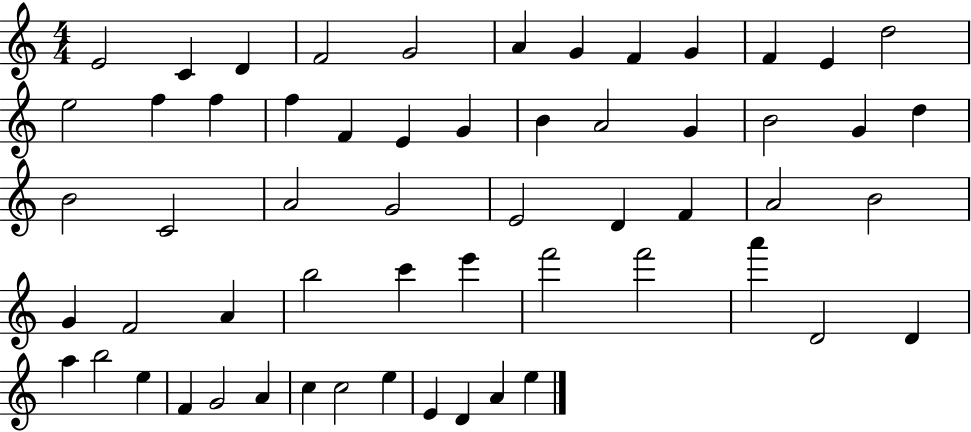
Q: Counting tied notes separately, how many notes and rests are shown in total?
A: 58